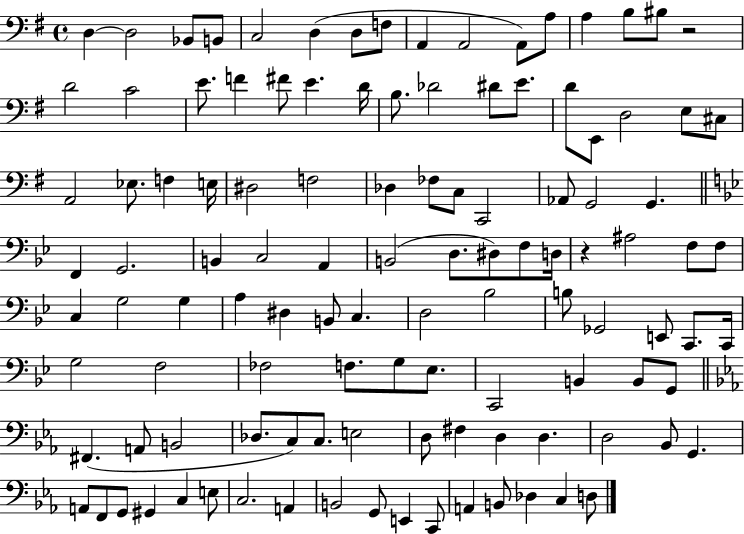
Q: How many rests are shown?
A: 2